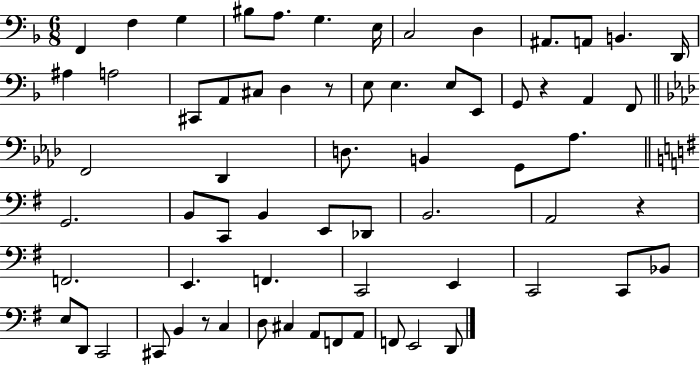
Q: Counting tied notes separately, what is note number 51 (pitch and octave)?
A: C2